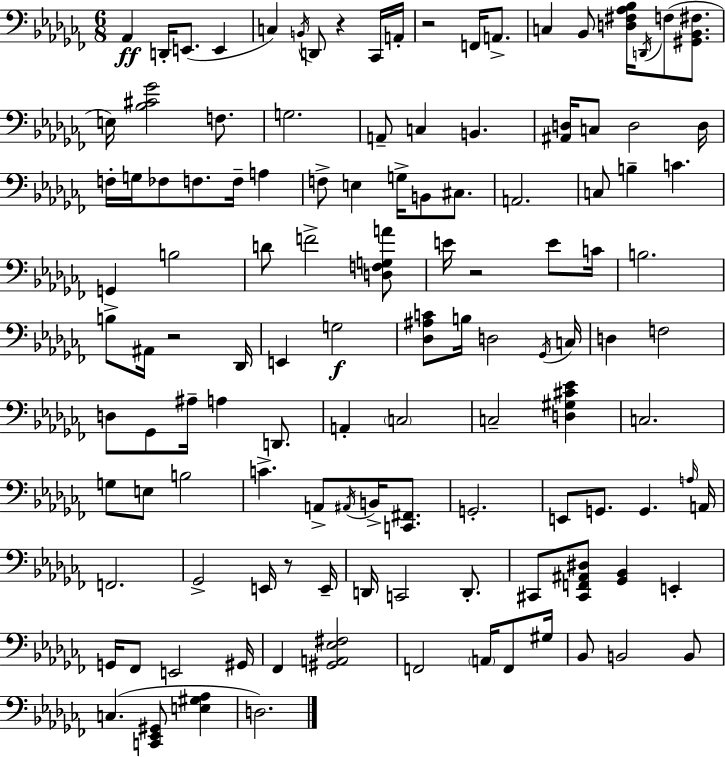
X:1
T:
M:6/8
L:1/8
K:Abm clef=bass
!ff!A,,2 .=D,,/2 (=E,,3/2 =E,,2 | =C,2) {/=B,,/2} =D,, z2 _C,,/2 .=A,,/2 | z4 =F,,/2 !accent!=A,,3/2 | =C,2 B,, [=D,^F,A,B,]/2 {/=D,,/2} (=F, [^G,,B,,^F,]3/2 |
=E,/2) [B,^CG]4 =F,3/2 | =G,6 | !tenuto!=A,, =C,2 =B,,3 | [^A,,=D,]/2 =C, =D,4 =D,/2 |
.=F,/2 =G,/2 _F, =F,3/2 !tenuto!=F,/2 =A,2 | !accent!=F, =E,2 !accent!=G,/2 =B,, ^C,3/2 | =A,,6 | =C, !tenuto!=B,2 =C3 |
=G,,2 =B,4 | =D !accent!=F4 [=D,=F,=G,=A] | =E/2 z4 =E =C/2 | =B,6 |
!accent!=B, ^A,,/2 z4 D,,/2 | =E,,2 !f!=G,4 | [D,^A,=C] =B,/2 =D,4 {/G,,/2} =C,/2 | =D,2 =F,4 |
=D, G,, !tenuto!^A,/2 =A,2 =D,,3/2 | .=A,,2 =C,4 | !tenuto!=C,4 [=D,^G,^CE]2 | =C,6 |
=G, =E, =B,4 | !accent!=C3 !accent!=A,, {/^A,,/2} !accent!=B,,/2 [=C,,^F,,]3/2 | .=G,,6 | =E,, =G,,3/2 =G,,3 {=A,/2} =A,,/2 |
=F,,6 | !accent!G,,4 =E,,/2 z !tenuto!=E,,/2 | =D,,/2 =C,,4 .=D,,3/2 | ^C,, [^C,,=F,,^A,,^D,] [G,,B,,]2 .=E,,2 |
=G,,/2 F,, =E,,4 ^G,,/2 | F,,2 [^G,,=A,,E,^F,]4 | =F,,4 =A,,/2 =F,, ^G,/2 | B,, =B,,4 =B,, |
(=C,3 [=C,,E,,^G,,] [=E,^G,A,]2 | =D,6) |]